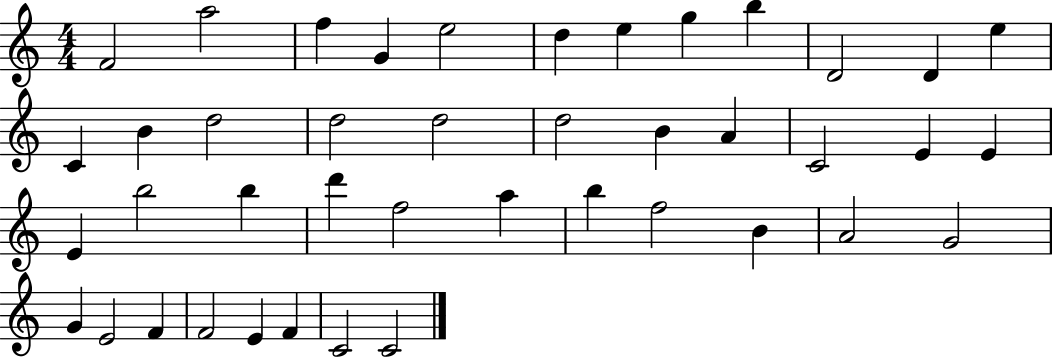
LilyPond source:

{
  \clef treble
  \numericTimeSignature
  \time 4/4
  \key c \major
  f'2 a''2 | f''4 g'4 e''2 | d''4 e''4 g''4 b''4 | d'2 d'4 e''4 | \break c'4 b'4 d''2 | d''2 d''2 | d''2 b'4 a'4 | c'2 e'4 e'4 | \break e'4 b''2 b''4 | d'''4 f''2 a''4 | b''4 f''2 b'4 | a'2 g'2 | \break g'4 e'2 f'4 | f'2 e'4 f'4 | c'2 c'2 | \bar "|."
}